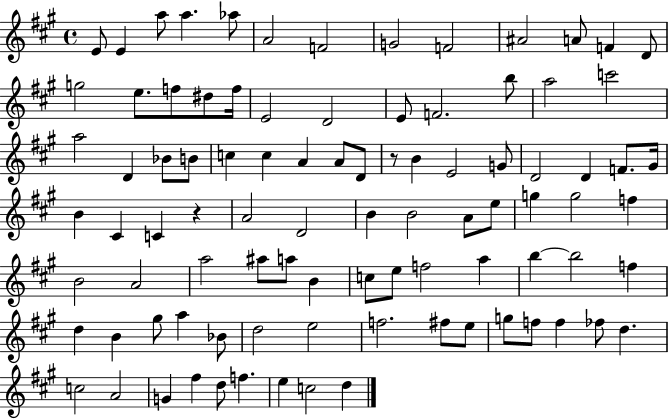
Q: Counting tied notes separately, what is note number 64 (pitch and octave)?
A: B5